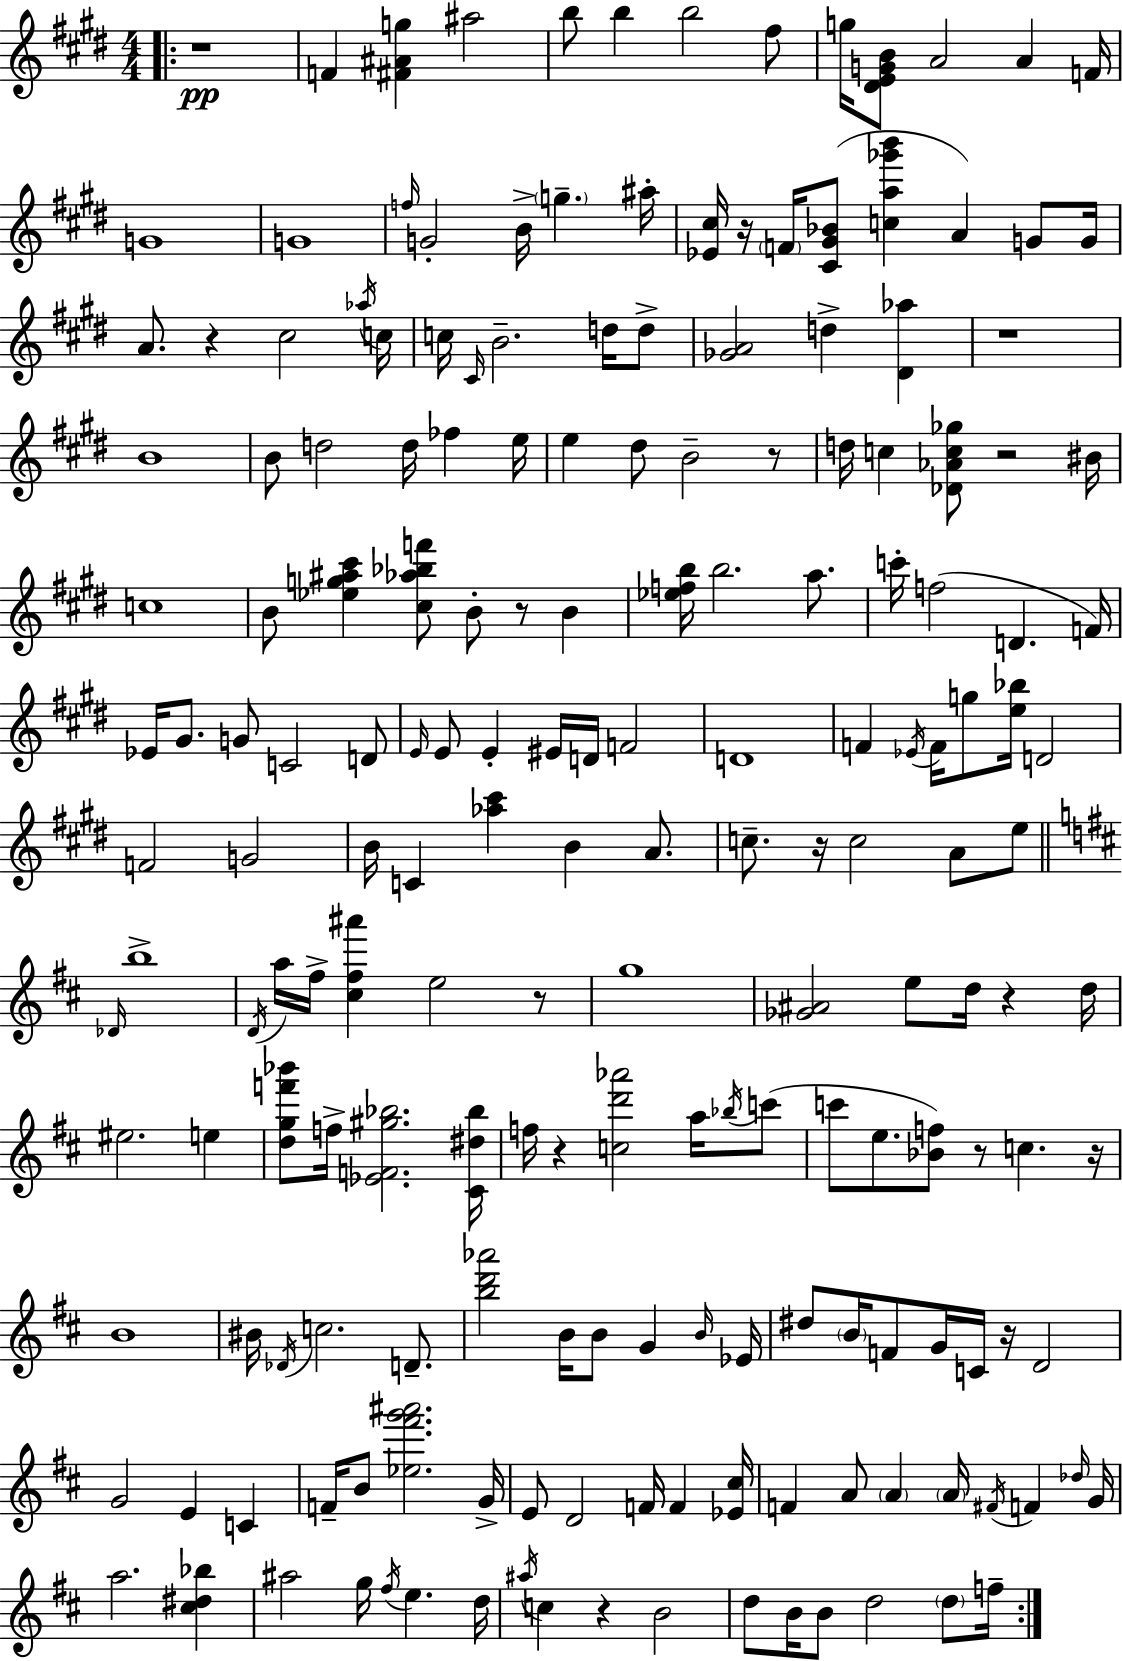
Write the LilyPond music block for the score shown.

{
  \clef treble
  \numericTimeSignature
  \time 4/4
  \key e \major
  \repeat volta 2 { \bar ".|:" r1\pp | f'4 <fis' ais' g''>4 ais''2 | b''8 b''4 b''2 fis''8 | g''16 <dis' e' g' b'>8 a'2 a'4 f'16 | \break g'1 | g'1 | \grace { f''16 } g'2-. b'16-> \parenthesize g''4.-- ais''16-. | <ees' cis''>16 r16 \parenthesize f'16 <cis' gis' bes'>8( <c'' a'' ges''' b'''>4 a'4) g'8 g'16 | \break a'8. r4 cis''2 \acciaccatura { aes''16 } c''16 | c''16 \grace { cis'16 } b'2.-- d''16 d''8-> | <ges' a'>2 d''4-> <dis' aes''>4 | r1 | \break b'1 | b'8 d''2 d''16 fes''4 e''16 | e''4 dis''8 b'2-- r8 | d''16 c''4 <des' aes' c'' ges''>8 r2 bis'16 | \break c''1 | b'8 <ees'' g'' ais'' cis'''>4 <cis'' aes'' bes'' f'''>8 b'8-. r8 b'4 | <ees'' f'' b''>16 b''2. a''8. | c'''16-. f''2( d'4. f'16) | \break ees'16 gis'8. g'8 c'2 d'8 | \grace { e'16 } e'8 e'4-. eis'16 d'16 f'2 | d'1 | f'4 \acciaccatura { ees'16 } f'16 g''8 <e'' bes''>16 d'2 | \break f'2 g'2 | b'16 c'4 <aes'' cis'''>4 b'4 a'8. | c''8.-- r16 c''2 a'8 e''8 | \bar "||" \break \key b \minor \grace { des'16 } b''1-> | \acciaccatura { d'16 } a''16 fis''16-> <cis'' fis'' ais'''>4 e''2 r8 | g''1 | <ges' ais'>2 e''8 d''16 r4 d''16 | \break eis''2. e''4 | <d'' g'' f''' bes'''>8 f''16-> <ees' f' gis'' bes''>2. <cis' dis'' bes''>16 | f''16 r4 <c'' d''' aes'''>2 a''16 \acciaccatura { bes''16 }( c'''8 | c'''8 e''8. <bes' f''>8) r8 c''4. r16 | \break b'1 | bis'16 \acciaccatura { des'16 } c''2. d'8.-- | <b'' d''' aes'''>2 b'16 b'8 g'4 \grace { b'16 } ees'16 | dis''8 \parenthesize b'16 f'8 g'16 c'16 r16 d'2 | \break g'2 e'4 c'4 | f'16-- b'8 <ees'' fis''' g''' ais'''>2. g'16-> | e'8 d'2 f'16 f'4 <ees' cis''>16 | f'4 a'8 \parenthesize a'4 \parenthesize a'16 \acciaccatura { fis'16 } f'4 \grace { des''16 } g'16 | \break a''2. <cis'' dis'' bes''>4 | ais''2 g''16 \acciaccatura { fis''16 } e''4. d''16 | \acciaccatura { ais''16 } c''4 r4 b'2 | d''8 b'16 b'8 d''2 \parenthesize d''8 f''16-- | \break }
}